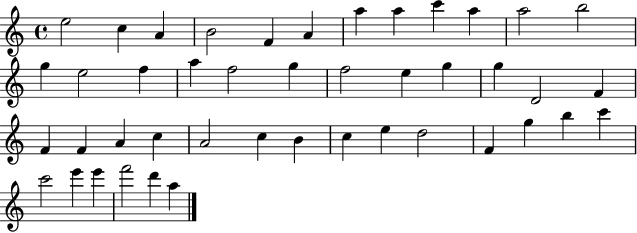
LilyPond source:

{
  \clef treble
  \time 4/4
  \defaultTimeSignature
  \key c \major
  e''2 c''4 a'4 | b'2 f'4 a'4 | a''4 a''4 c'''4 a''4 | a''2 b''2 | \break g''4 e''2 f''4 | a''4 f''2 g''4 | f''2 e''4 g''4 | g''4 d'2 f'4 | \break f'4 f'4 a'4 c''4 | a'2 c''4 b'4 | c''4 e''4 d''2 | f'4 g''4 b''4 c'''4 | \break c'''2 e'''4 e'''4 | f'''2 d'''4 a''4 | \bar "|."
}